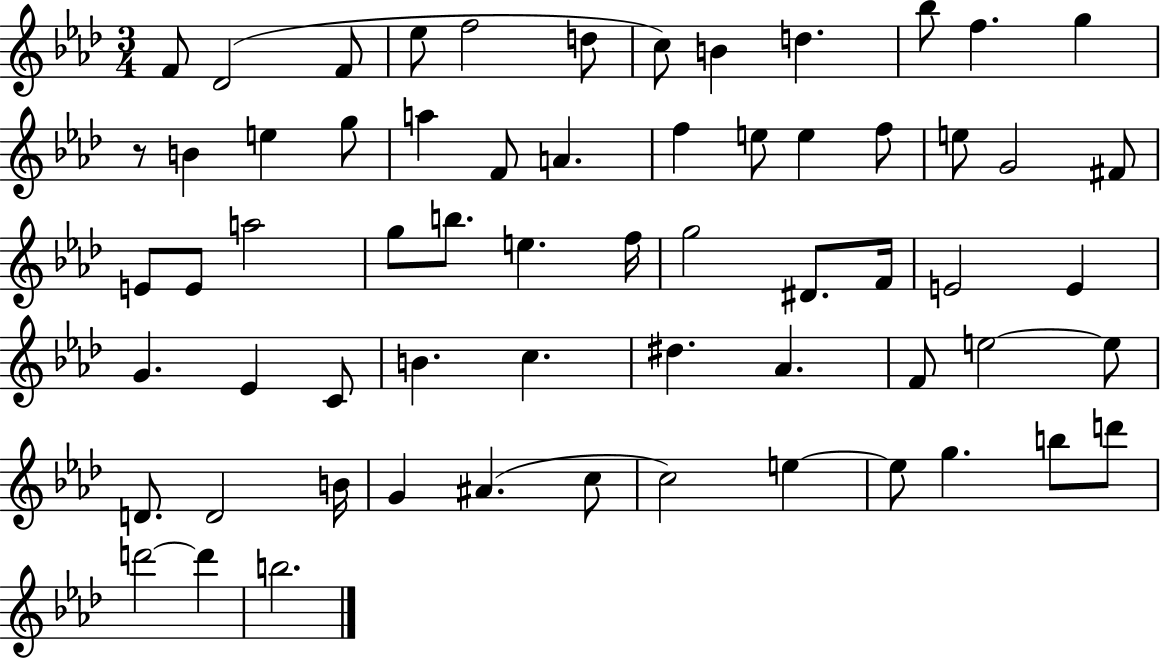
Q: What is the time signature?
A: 3/4